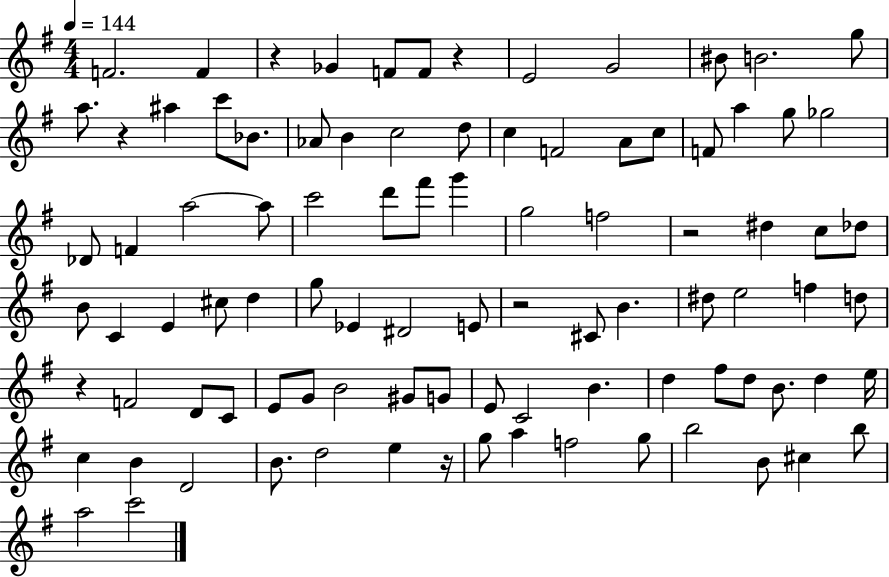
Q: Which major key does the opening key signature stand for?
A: G major